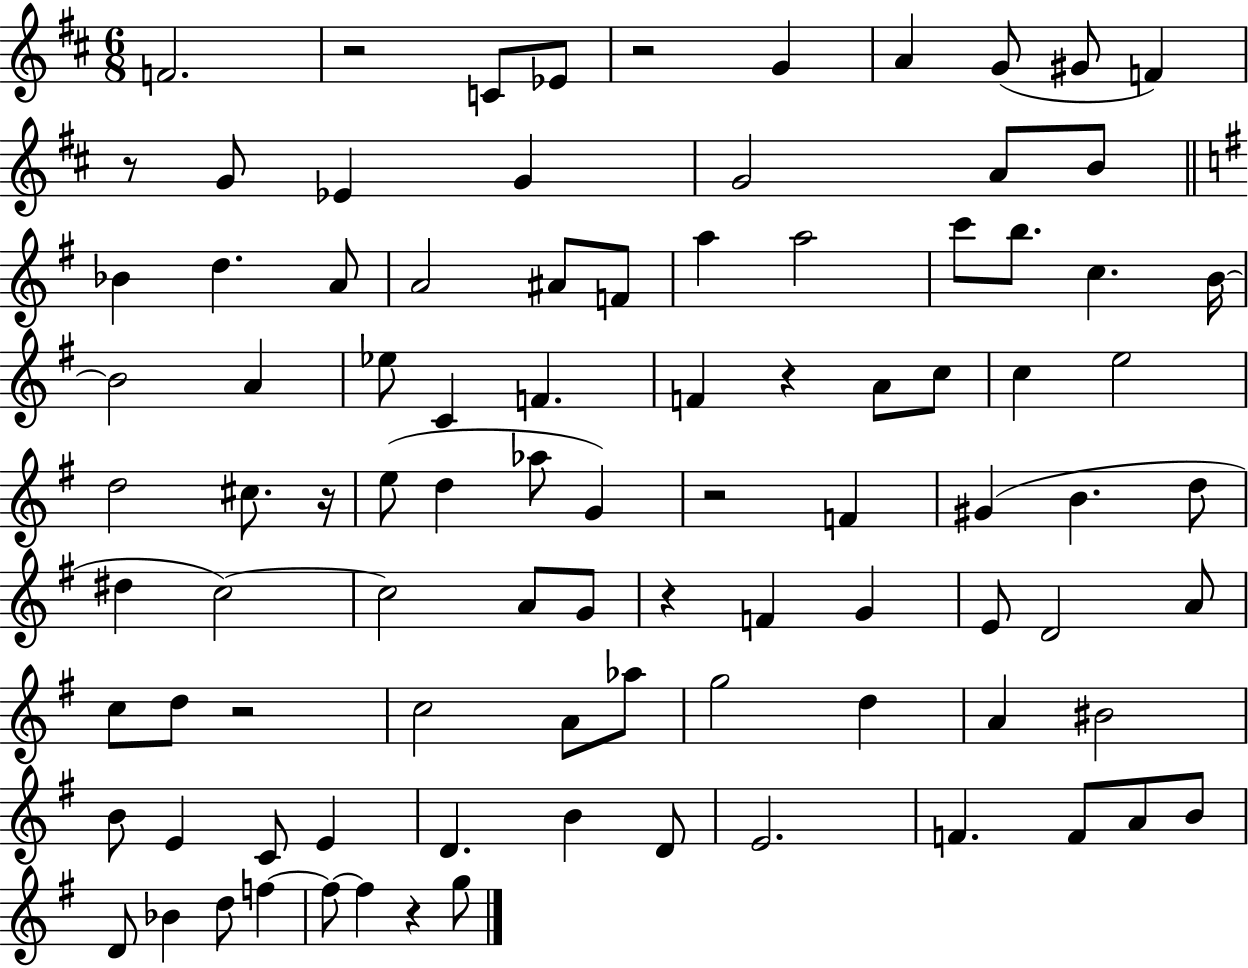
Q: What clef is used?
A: treble